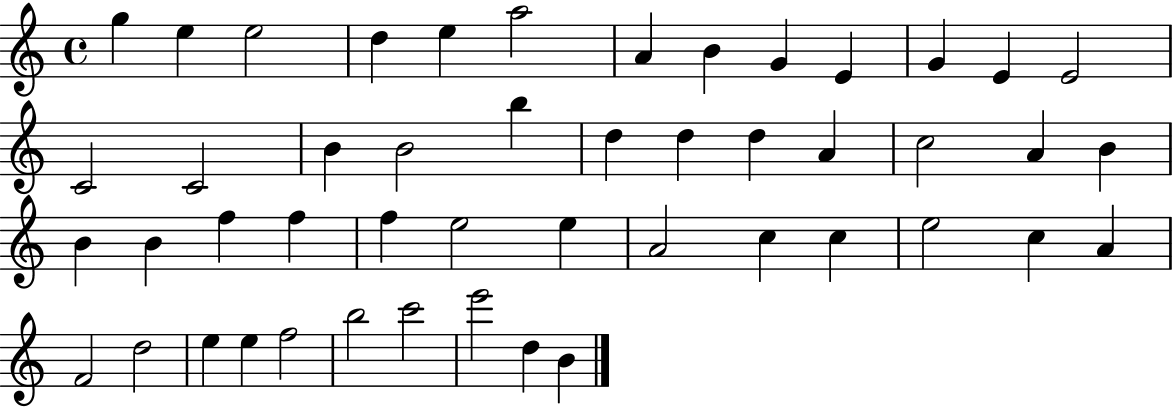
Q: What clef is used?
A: treble